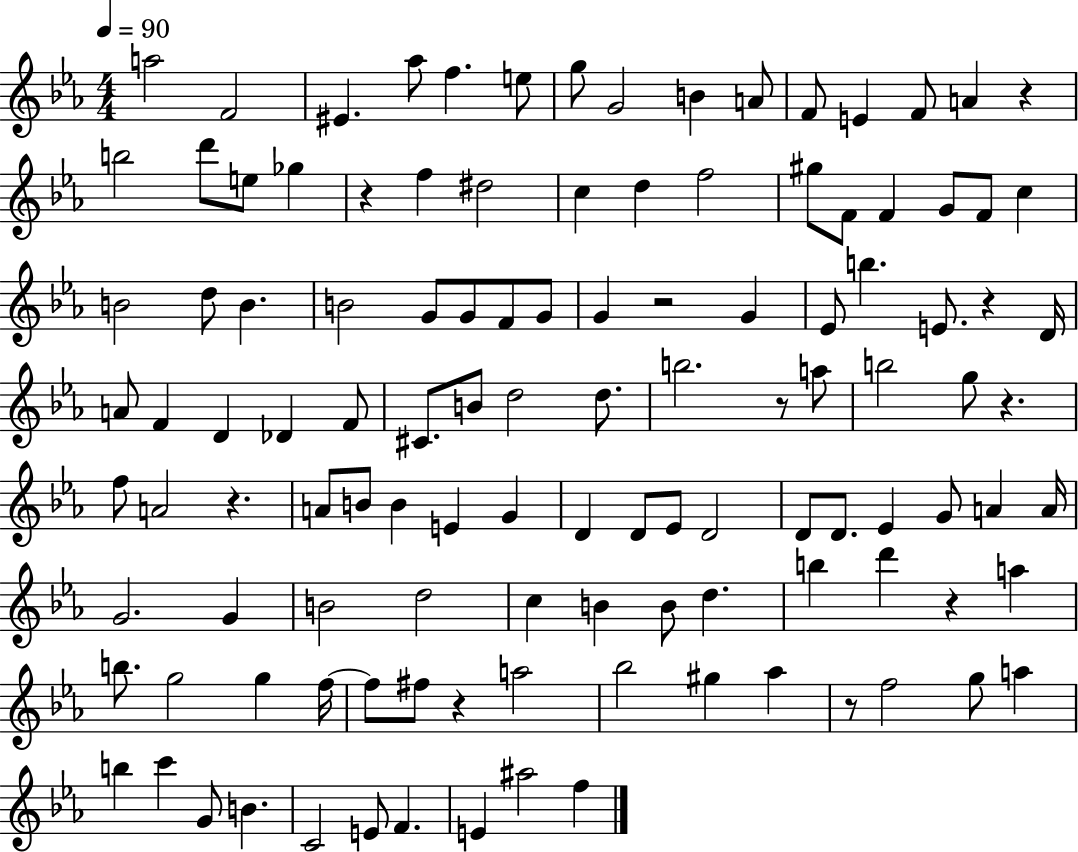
X:1
T:
M:4/4
L:1/8
Q:1/4=90
K:Eb
=a4 F4 | ^E3 a f3 =e | g G4 =B2 =A | F =E2 F =A2 z2 |
=b4 d' =e _g2 | z2 f2 ^d4 | c2 d2 f4 | ^g F F2 =G F c2 |
=B4 d =B3 | =B4 G G F G | G2 z4 G2 | E =b3 =E3/2 z2 D/2 |
=A F2 D2 _D2 F | ^C3/2 =B d4 d3/2 | =b6 z =a | =b4 g z3 |
f =A4 z3 | =A =B =B2 =E2 G2 | D2 D E D4 | D D3/2 E2 G =A2 =A/2 |
G6 G2 | =B4 d4 | c2 =B2 =B d3 | =b2 d'2 z2 =a2 |
=b3/2 g4 g2 f/2- | f ^f z2 =a4 | b4 ^g2 a2 | z f4 g =a2 |
=b2 c'2 G =B3 | C4 =E F3 | =E2 ^a4 f2 |]